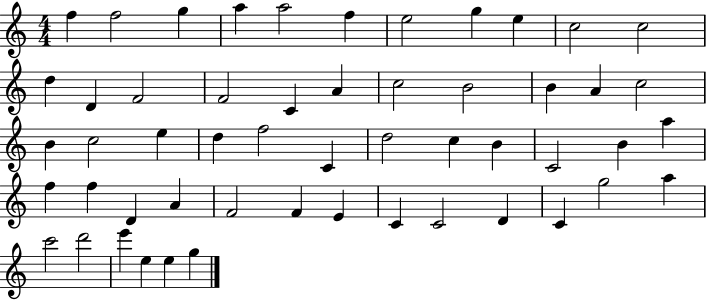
X:1
T:
M:4/4
L:1/8
K:C
f2 f4 g2 | a2 a4 f2 | e4 g2 e2 | c4 c4 |
d2 D2 F4 | F4 C2 A2 | c4 B4 | B2 A2 c4 |
B2 c4 e2 | d2 f4 C2 | d4 c2 B2 | C4 B2 a2 |
f2 f2 D2 A2 | F4 F2 E2 | C2 C4 D2 | C2 g4 a2 |
c'4 d'4 | e'2 e2 e2 g2 |]